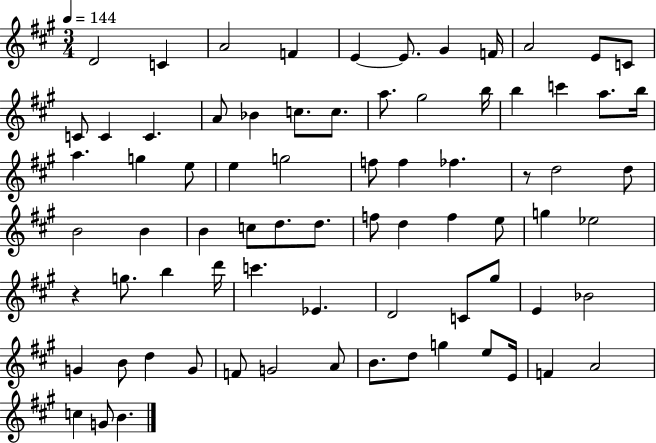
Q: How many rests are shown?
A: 2